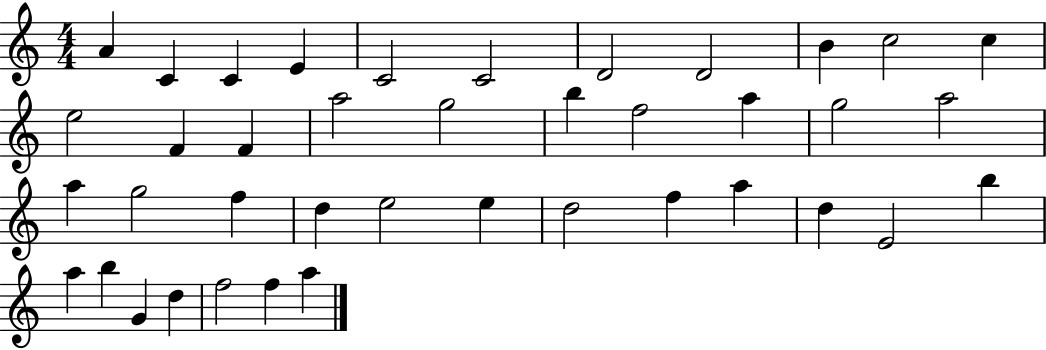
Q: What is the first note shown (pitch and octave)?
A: A4